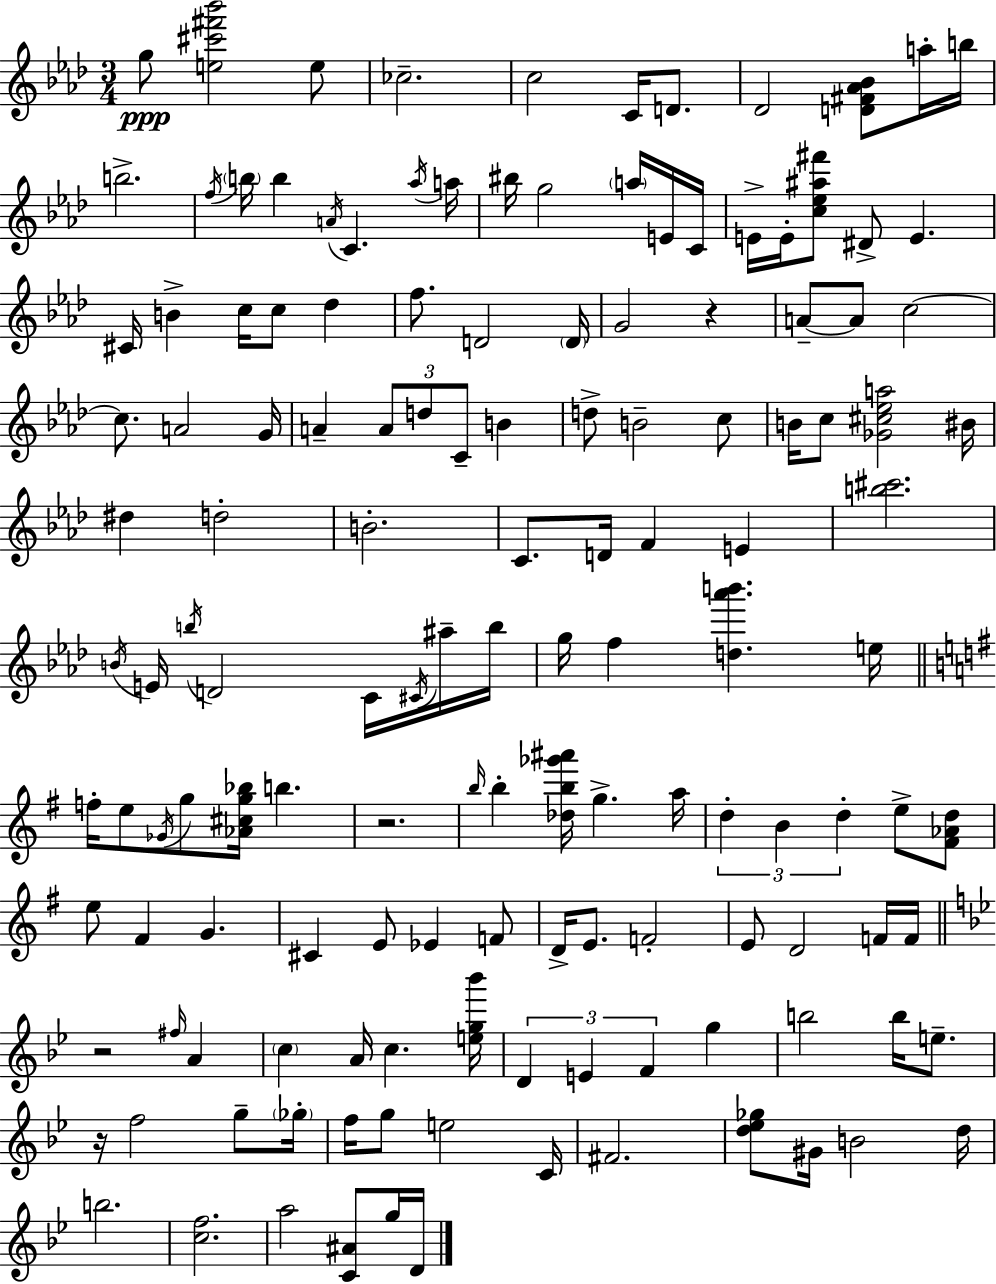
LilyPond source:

{
  \clef treble
  \numericTimeSignature
  \time 3/4
  \key aes \major
  g''8\ppp <e'' cis''' fis''' bes'''>2 e''8 | ces''2.-- | c''2 c'16 d'8. | des'2 <d' fis' aes' bes'>8 a''16-. b''16 | \break b''2.-> | \acciaccatura { f''16 } \parenthesize b''16 b''4 \acciaccatura { a'16 } c'4. \acciaccatura { aes''16 } a''16 | bis''16 g''2 \parenthesize a''16 e'16 c'16 | e'16-> e'16-. <c'' ees'' ais'' fis'''>8 dis'8-> e'4. | \break cis'16 b'4-> c''16 c''8 des''4 | f''8. d'2 \parenthesize d'16 | g'2 r4 | a'8--~ a'8 c''2~ | \break c''8. a'2 g'16 | a'4-- \tuplet 3/2 { a'8 d''8 c'8-- } b'4 | d''8-> b'2-- c''8 | b'16 c''8 <ges' cis'' ees'' a''>2 bis'16 | \break dis''4 d''2-. | b'2.-. | c'8. d'16 f'4 e'4 | <b'' cis'''>2. | \break \acciaccatura { b'16 } e'16 \acciaccatura { b''16 } d'2 c'16 \acciaccatura { cis'16 } ais''16-- b''16 | g''16 f''4 <d'' aes''' b'''>4. e''16 | \bar "||" \break \key g \major f''16-. e''8 \acciaccatura { ges'16 } g''8 <aes' cis'' g'' bes''>16 b''4. | r2. | \grace { b''16 } b''4-. <des'' b'' ges''' ais'''>16 g''4.-> a''16 | \tuplet 3/2 { d''4-. b'4 d''4-. } e''8-> <fis' aes' d''>8 | \break e''8 fis'4 g'4. | cis'4 e'8 ees'4 f'8 | d'16-> e'8. f'2-. | e'8 d'2 f'16 f'16 | \break \bar "||" \break \key bes \major r2 \grace { fis''16 } a'4 | \parenthesize c''4 a'16 c''4. <e'' g'' bes'''>16 | \tuplet 3/2 { d'4 e'4 f'4 } g''4 | b''2 b''16 e''8.-- | \break r16 f''2 g''8-- \parenthesize ges''16-. | f''16 g''8 e''2 c'16 | fis'2. | <d'' ees'' ges''>8 gis'16 b'2 d''16 | \break b''2. | <c'' f''>2. | a''2 <c' ais'>8 g''16 d'16 | \bar "|."
}